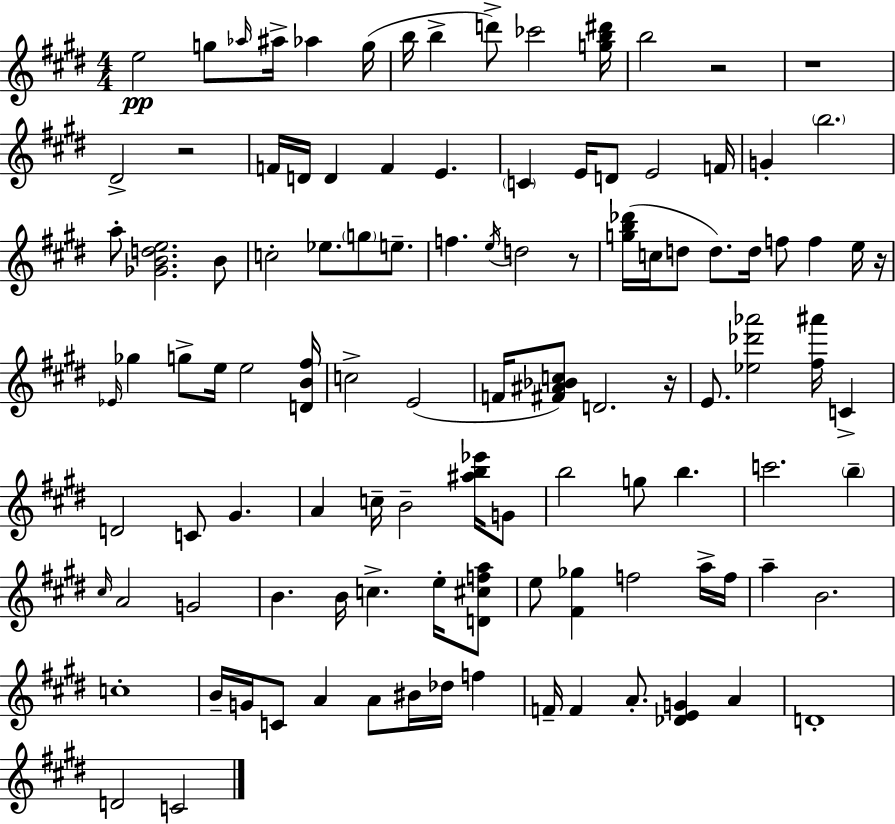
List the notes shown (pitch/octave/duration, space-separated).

E5/h G5/e {Ab5/s} A#5/s Ab5/q G5/s B5/s B5/q D6/e Cb6/h [G5,B5,D#6]/s B5/h R/h R/w D#4/h R/h F4/s D4/s D4/q F4/q E4/q. C4/q E4/s D4/e E4/h F4/s G4/q B5/h. A5/e [Gb4,B4,D5,E5]/h. B4/e C5/h Eb5/e. G5/e E5/e. F5/q. {E5/s} D5/h R/e [G5,B5,Db6]/s C5/s D5/e D5/e. D5/s F5/e F5/q E5/s R/s {Eb4/s} Gb5/q G5/e E5/s E5/h [D4,B4,F#5]/s C5/h E4/h F4/s [F#4,A#4,Bb4,C5]/e D4/h. R/s E4/e. [Eb5,Db6,Ab6]/h [F#5,A#6]/s C4/q D4/h C4/e G#4/q. A4/q C5/s B4/h [A#5,B5,Eb6]/s G4/e B5/h G5/e B5/q. C6/h. B5/q {C#5/s} A4/h G4/h B4/q. B4/s C5/q. E5/s [D4,C#5,F5,A5]/e E5/e [F#4,Gb5]/q F5/h A5/s F5/s A5/q B4/h. C5/w B4/s G4/s C4/e A4/q A4/e B#4/s Db5/s F5/q F4/s F4/q A4/e. [Db4,E4,G4]/q A4/q D4/w D4/h C4/h